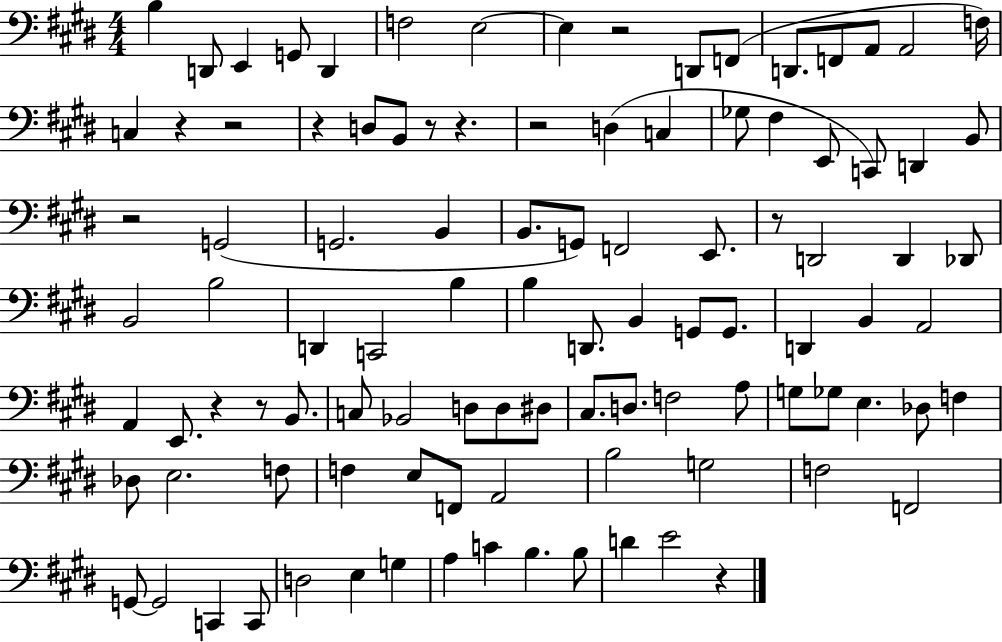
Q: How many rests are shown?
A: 12